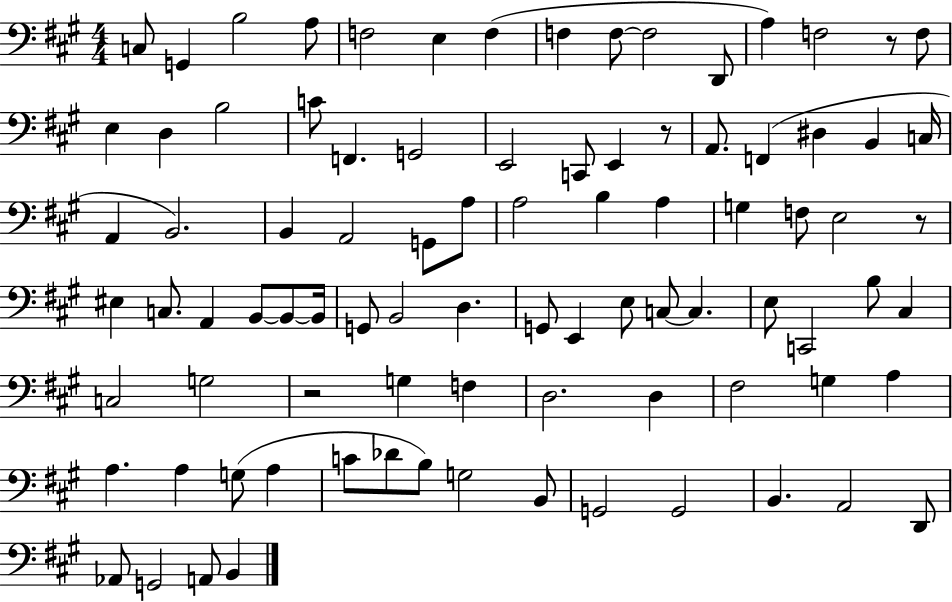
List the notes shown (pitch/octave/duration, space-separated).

C3/e G2/q B3/h A3/e F3/h E3/q F3/q F3/q F3/e F3/h D2/e A3/q F3/h R/e F3/e E3/q D3/q B3/h C4/e F2/q. G2/h E2/h C2/e E2/q R/e A2/e. F2/q D#3/q B2/q C3/s A2/q B2/h. B2/q A2/h G2/e A3/e A3/h B3/q A3/q G3/q F3/e E3/h R/e E#3/q C3/e. A2/q B2/e B2/e B2/s G2/e B2/h D3/q. G2/e E2/q E3/e C3/e C3/q. E3/e C2/h B3/e C#3/q C3/h G3/h R/h G3/q F3/q D3/h. D3/q F#3/h G3/q A3/q A3/q. A3/q G3/e A3/q C4/e Db4/e B3/e G3/h B2/e G2/h G2/h B2/q. A2/h D2/e Ab2/e G2/h A2/e B2/q